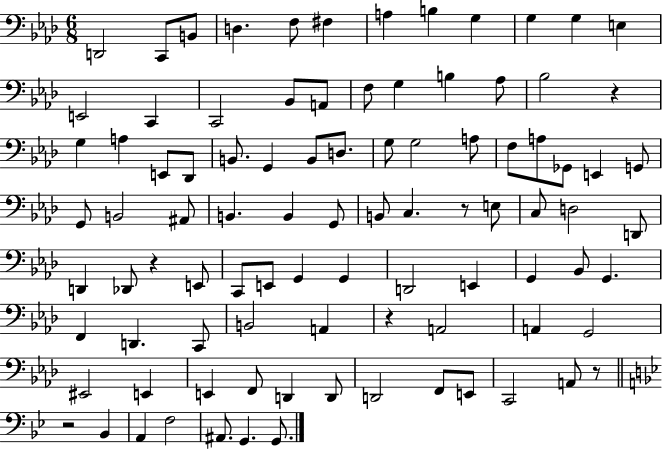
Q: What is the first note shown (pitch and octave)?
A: D2